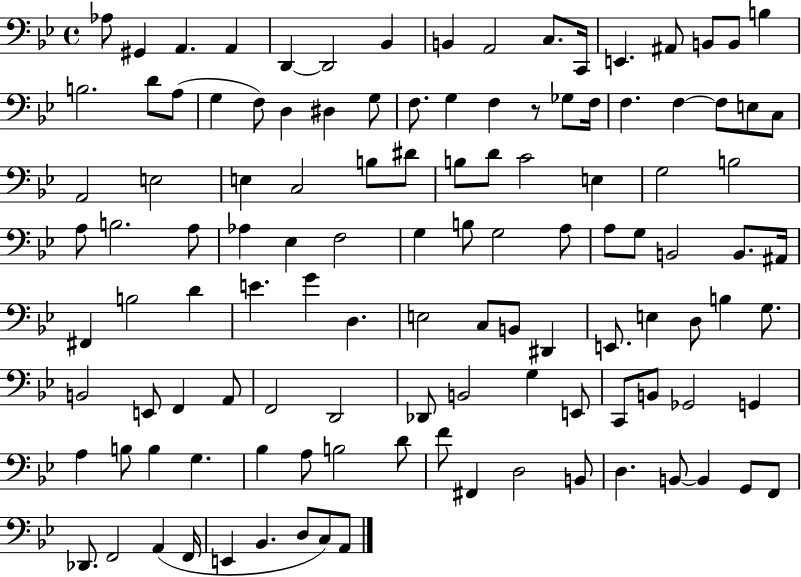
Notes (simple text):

Ab3/e G#2/q A2/q. A2/q D2/q D2/h Bb2/q B2/q A2/h C3/e. C2/s E2/q. A#2/e B2/e B2/e B3/q B3/h. D4/e A3/e G3/q F3/e D3/q D#3/q G3/e F3/e. G3/q F3/q R/e Gb3/e F3/s F3/q. F3/q F3/e E3/e C3/e A2/h E3/h E3/q C3/h B3/e D#4/e B3/e D4/e C4/h E3/q G3/h B3/h A3/e B3/h. A3/e Ab3/q Eb3/q F3/h G3/q B3/e G3/h A3/e A3/e G3/e B2/h B2/e. A#2/s F#2/q B3/h D4/q E4/q. G4/q D3/q. E3/h C3/e B2/e D#2/q E2/e. E3/q D3/e B3/q G3/e. B2/h E2/e F2/q A2/e F2/h D2/h Db2/e B2/h G3/q E2/e C2/e B2/e Gb2/h G2/q A3/q B3/e B3/q G3/q. Bb3/q A3/e B3/h D4/e F4/e F#2/q D3/h B2/e D3/q. B2/e B2/q G2/e F2/e Db2/e. F2/h A2/q F2/s E2/q Bb2/q. D3/e C3/e A2/e